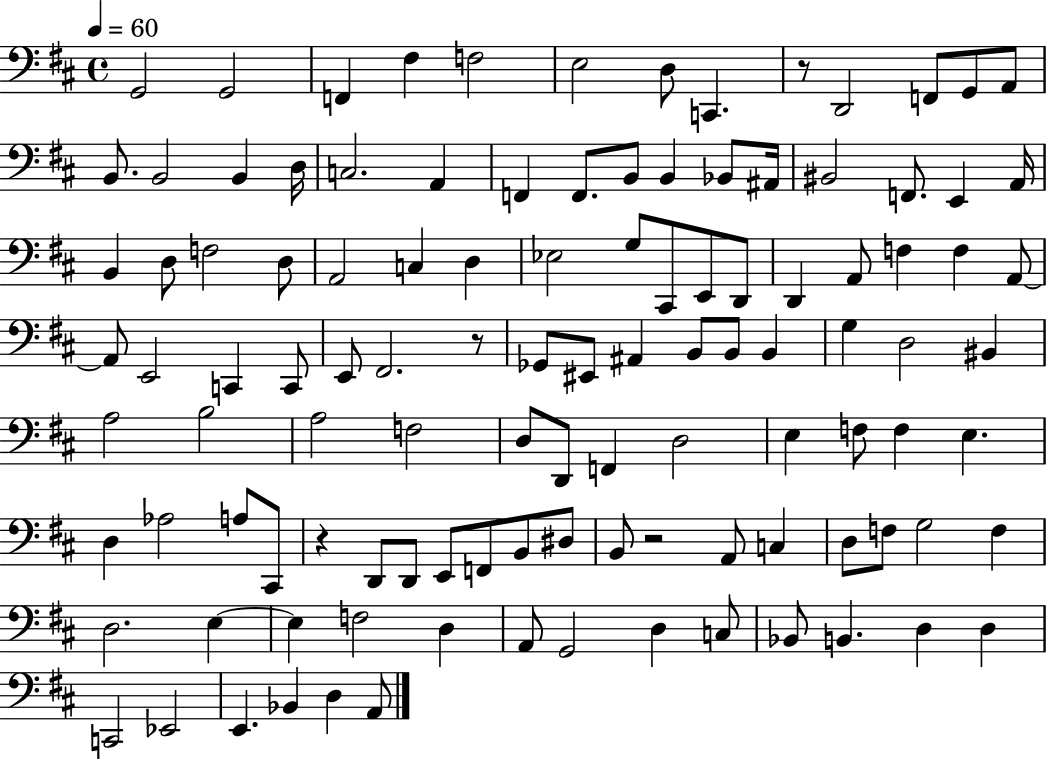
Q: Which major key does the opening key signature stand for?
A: D major